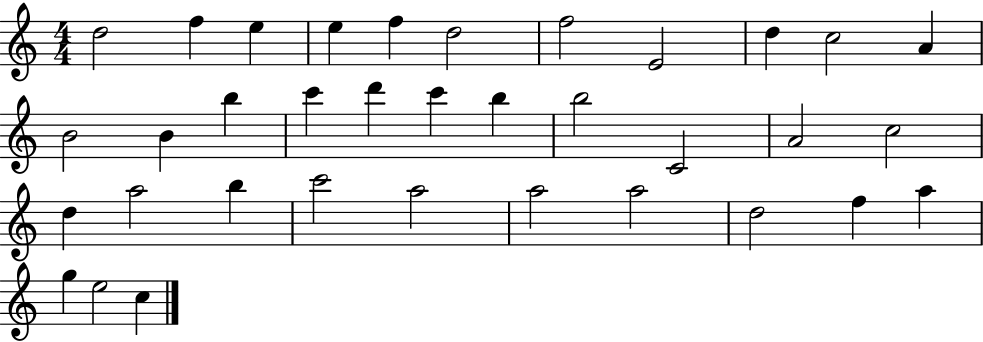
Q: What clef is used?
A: treble